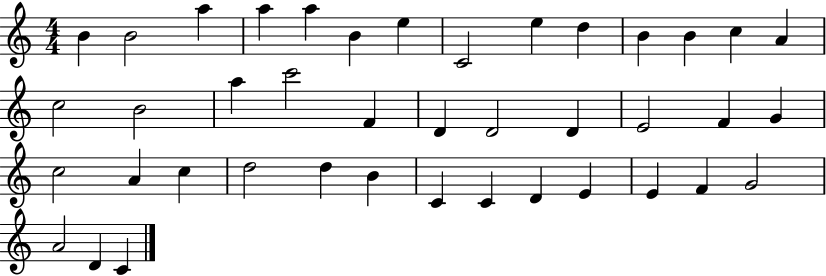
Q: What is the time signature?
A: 4/4